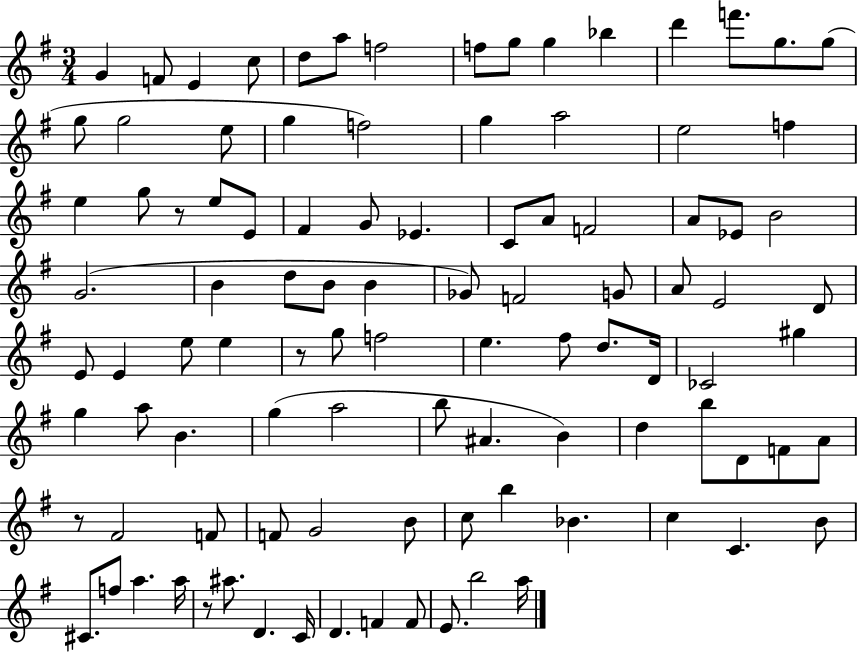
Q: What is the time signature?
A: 3/4